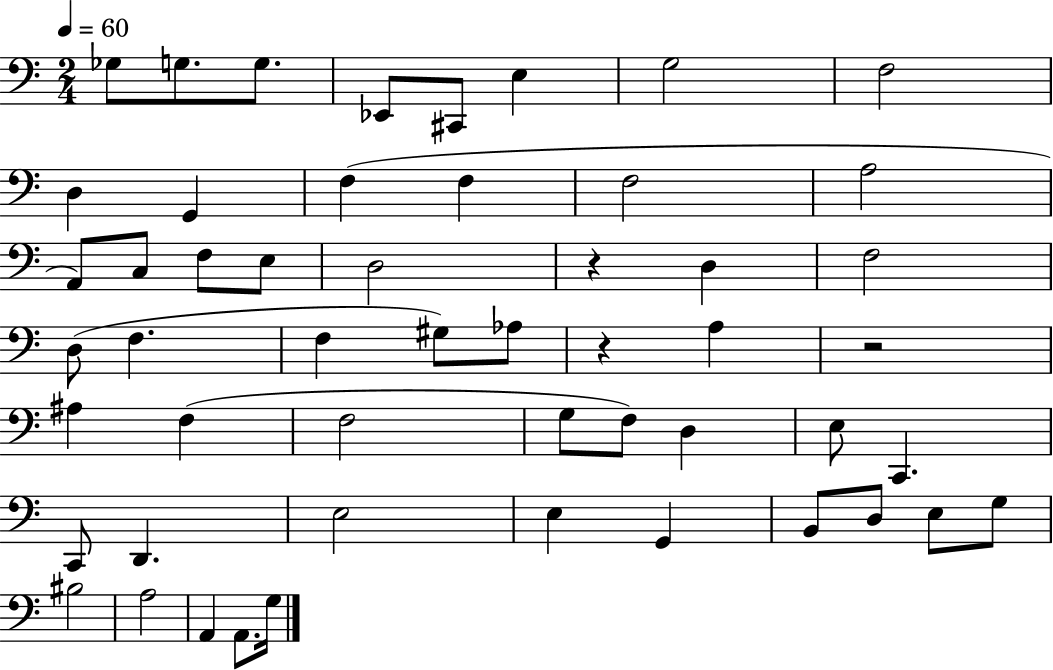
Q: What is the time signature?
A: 2/4